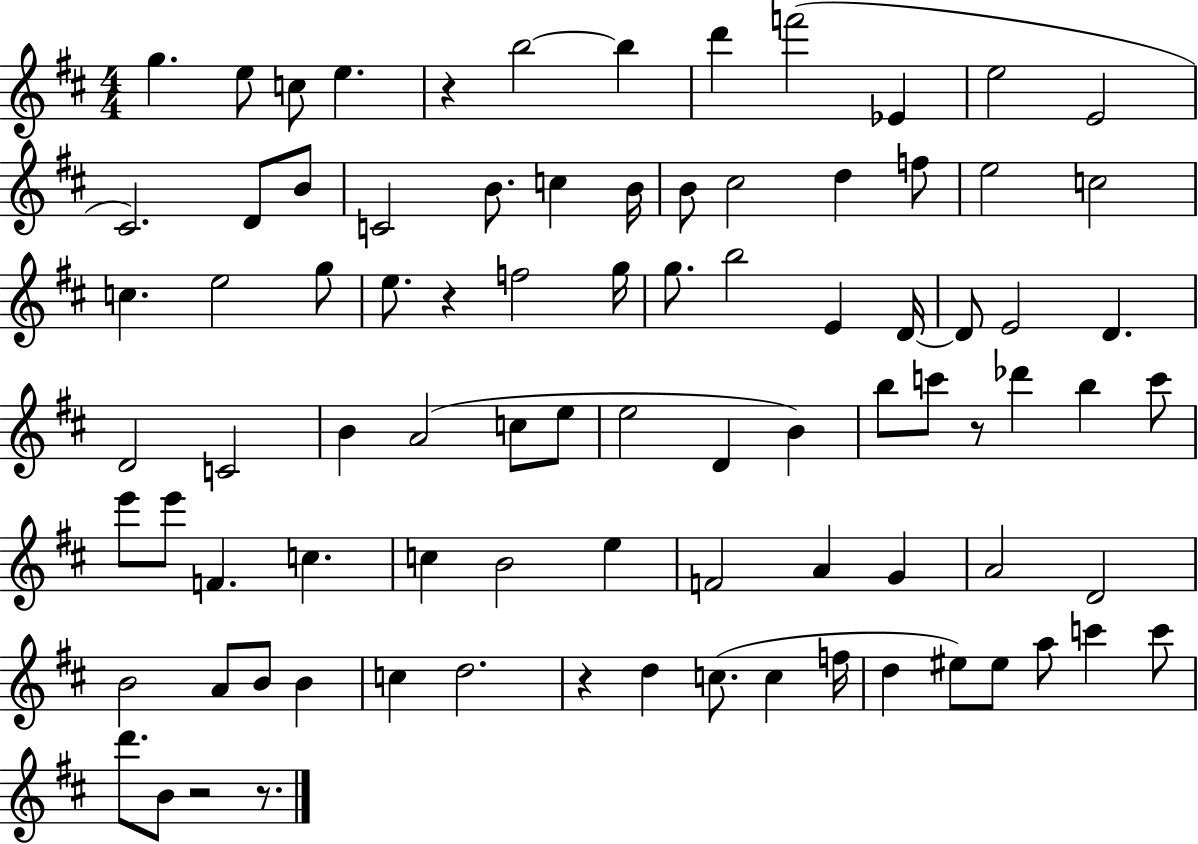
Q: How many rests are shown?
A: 6